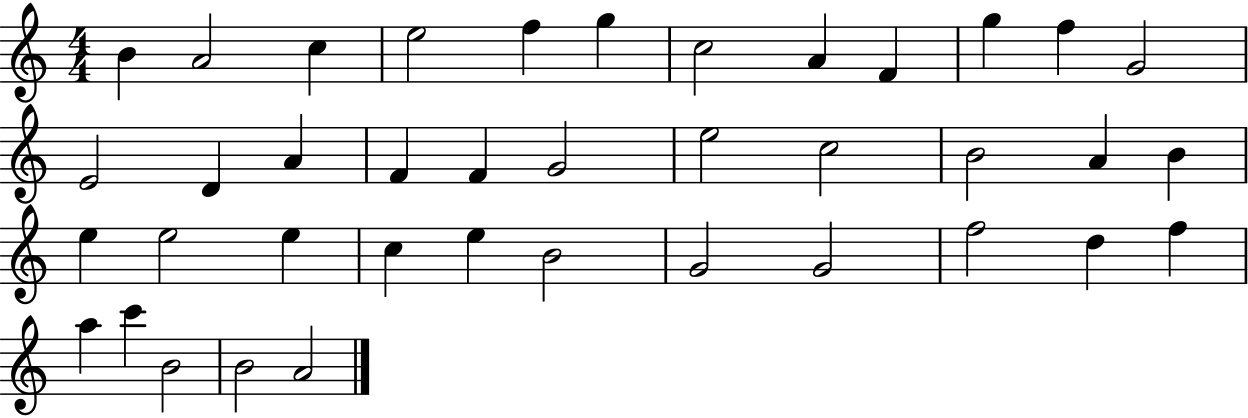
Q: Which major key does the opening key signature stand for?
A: C major